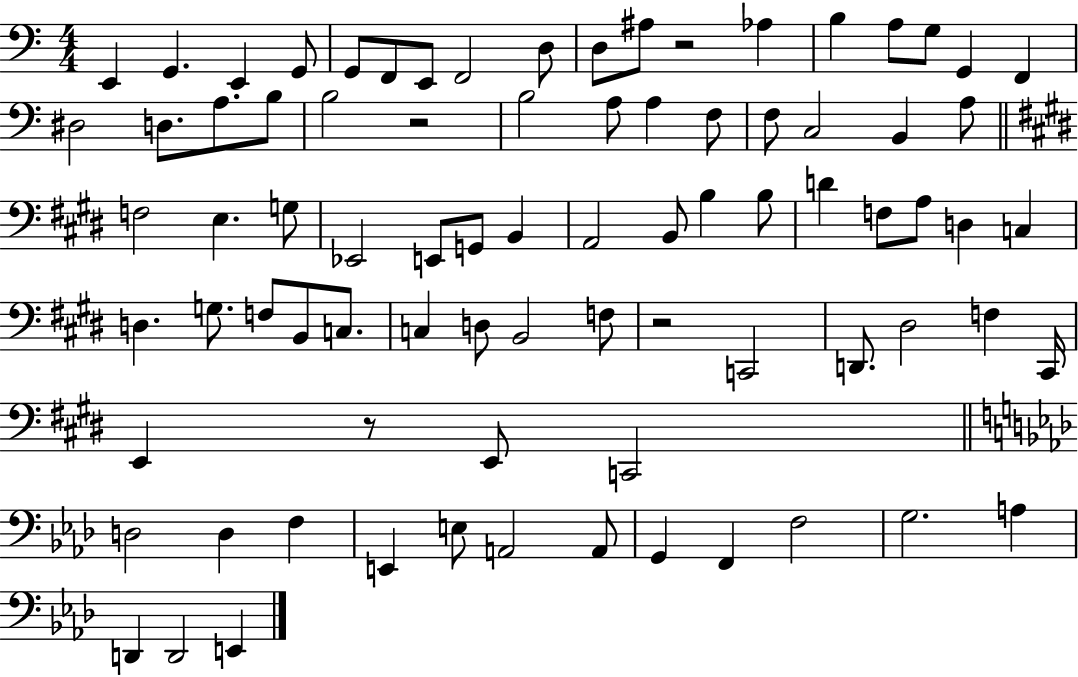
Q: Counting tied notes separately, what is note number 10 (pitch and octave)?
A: D3